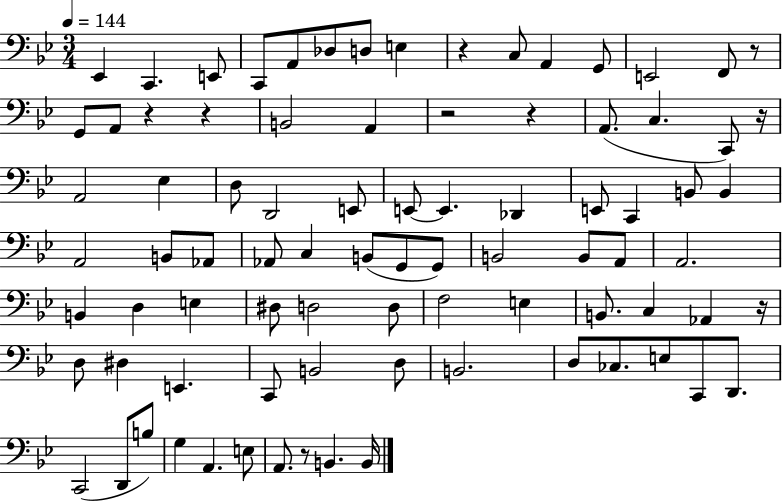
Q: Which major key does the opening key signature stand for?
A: Bb major